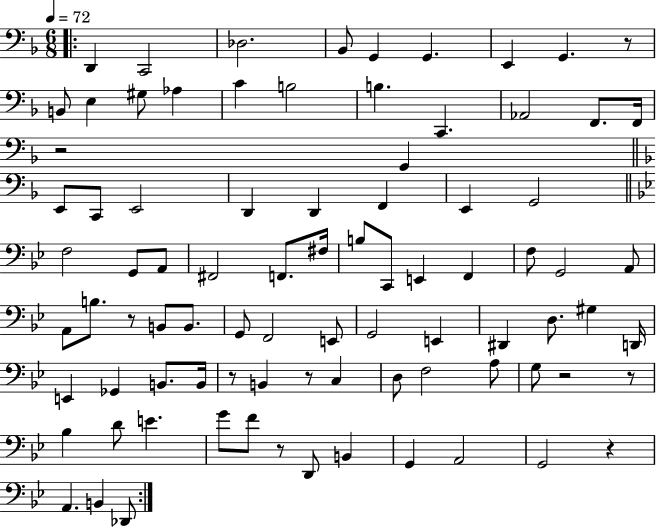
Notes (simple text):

D2/q C2/h Db3/h. Bb2/e G2/q G2/q. E2/q G2/q. R/e B2/e E3/q G#3/e Ab3/q C4/q B3/h B3/q. C2/q. Ab2/h F2/e. F2/s R/h G2/q E2/e C2/e E2/h D2/q D2/q F2/q E2/q G2/h F3/h G2/e A2/e F#2/h F2/e. F#3/s B3/e C2/e E2/q F2/q F3/e G2/h A2/e A2/e B3/e. R/e B2/e B2/e. G2/e F2/h E2/e G2/h E2/q D#2/q D3/e. G#3/q D2/s E2/q Gb2/q B2/e. B2/s R/e B2/q R/e C3/q D3/e F3/h A3/e G3/e R/h R/e Bb3/q D4/e E4/q. G4/e F4/e R/e D2/e B2/q G2/q A2/h G2/h R/q A2/q. B2/q Db2/e